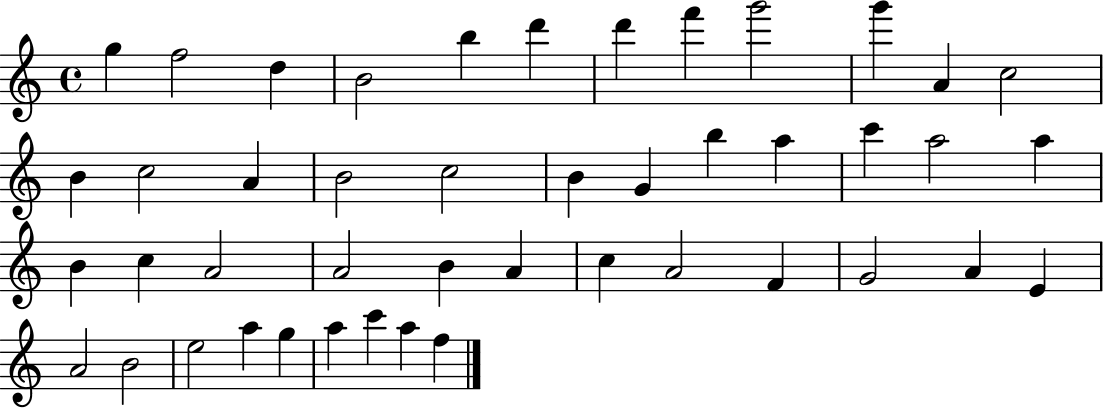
X:1
T:
M:C
L:1/8
K:C
g2 f4 d2 | B4 b2 d'2 | d'2 f'2 g'4 | g'2 A2 c4 |
B2 c4 A2 | B4 c4 | B2 G2 b2 a2 | c'2 a4 a2 |
B2 c2 A4 | A4 B2 A2 | c2 A4 F2 | G4 A2 E2 |
A4 B4 | e4 a2 g2 | a2 c'2 a2 f2 |]